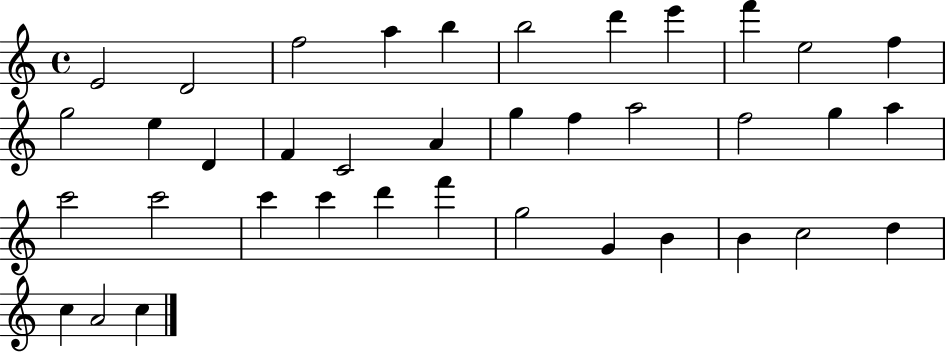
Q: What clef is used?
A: treble